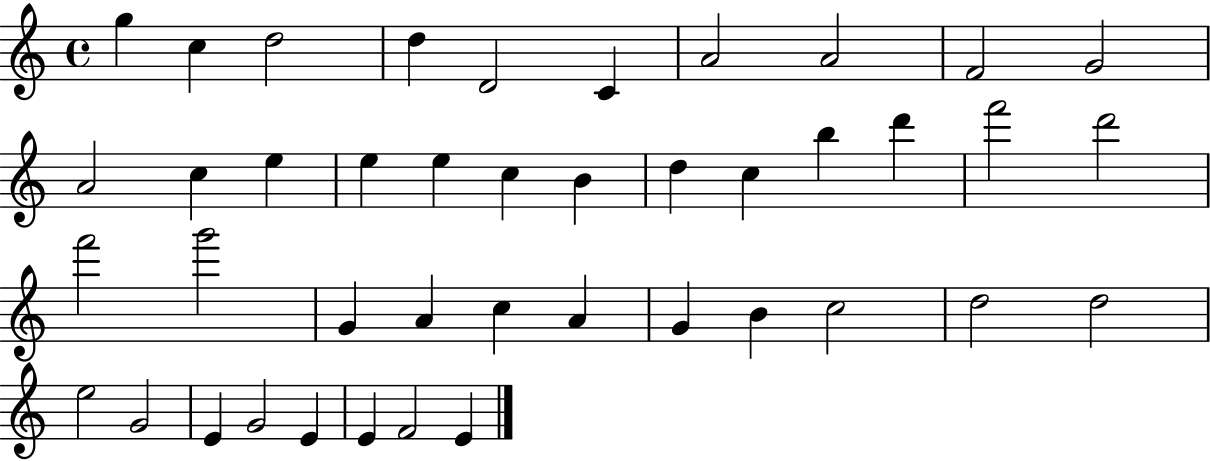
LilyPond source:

{
  \clef treble
  \time 4/4
  \defaultTimeSignature
  \key c \major
  g''4 c''4 d''2 | d''4 d'2 c'4 | a'2 a'2 | f'2 g'2 | \break a'2 c''4 e''4 | e''4 e''4 c''4 b'4 | d''4 c''4 b''4 d'''4 | f'''2 d'''2 | \break f'''2 g'''2 | g'4 a'4 c''4 a'4 | g'4 b'4 c''2 | d''2 d''2 | \break e''2 g'2 | e'4 g'2 e'4 | e'4 f'2 e'4 | \bar "|."
}